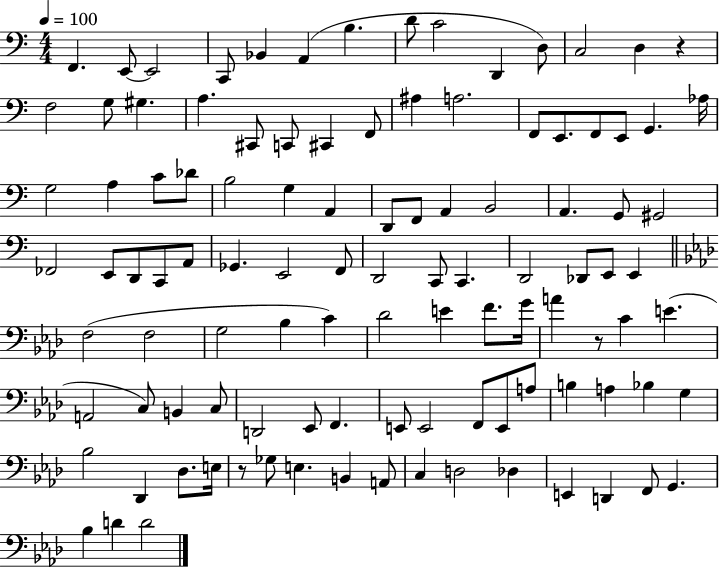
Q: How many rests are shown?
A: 3